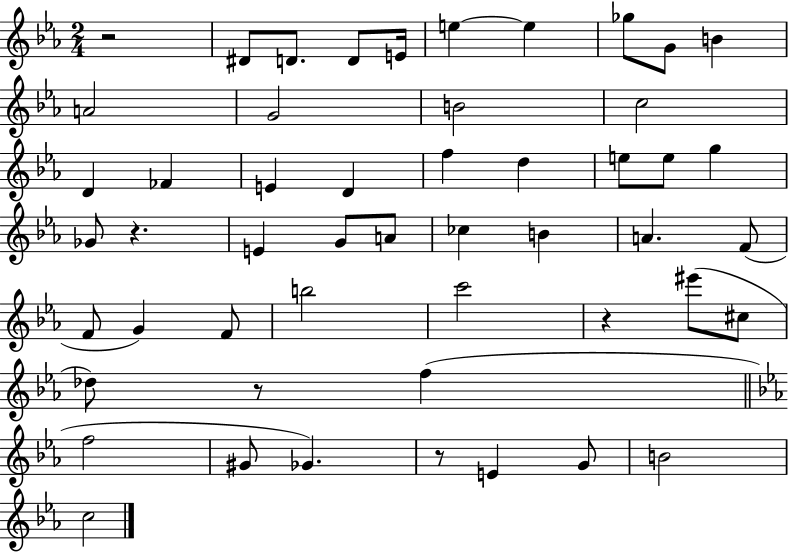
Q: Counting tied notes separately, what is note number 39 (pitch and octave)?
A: F5